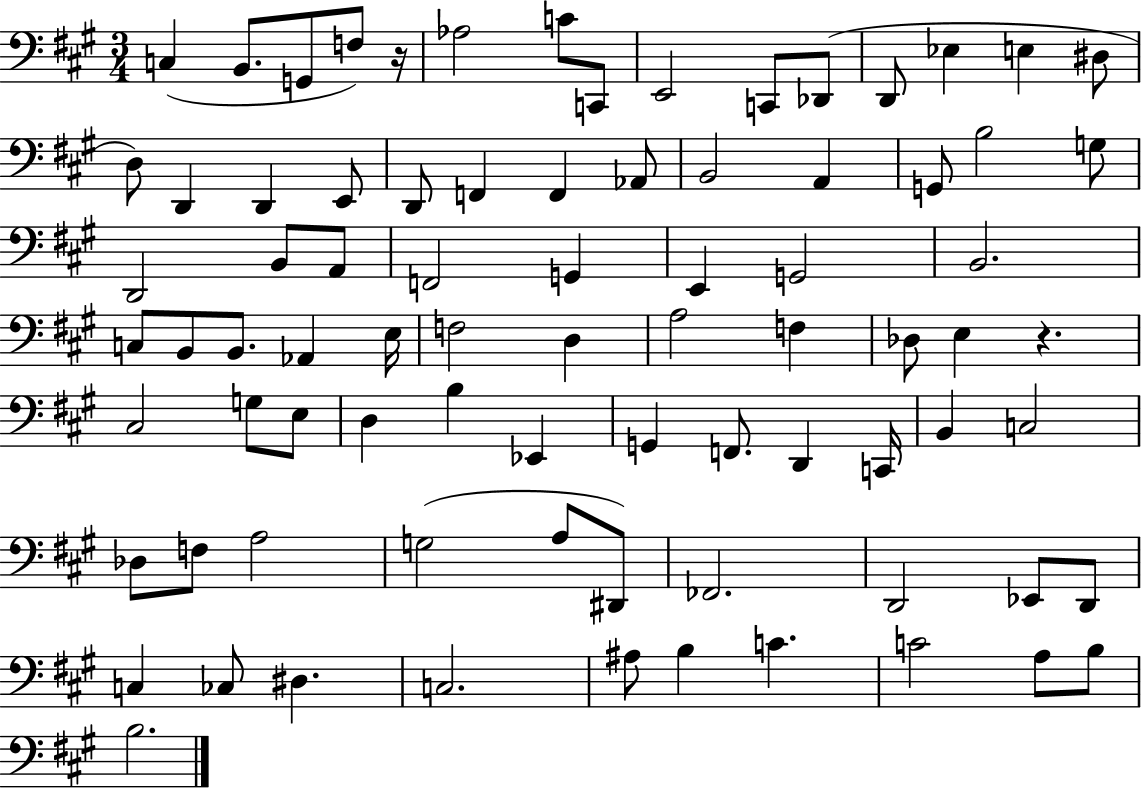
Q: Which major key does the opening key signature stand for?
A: A major